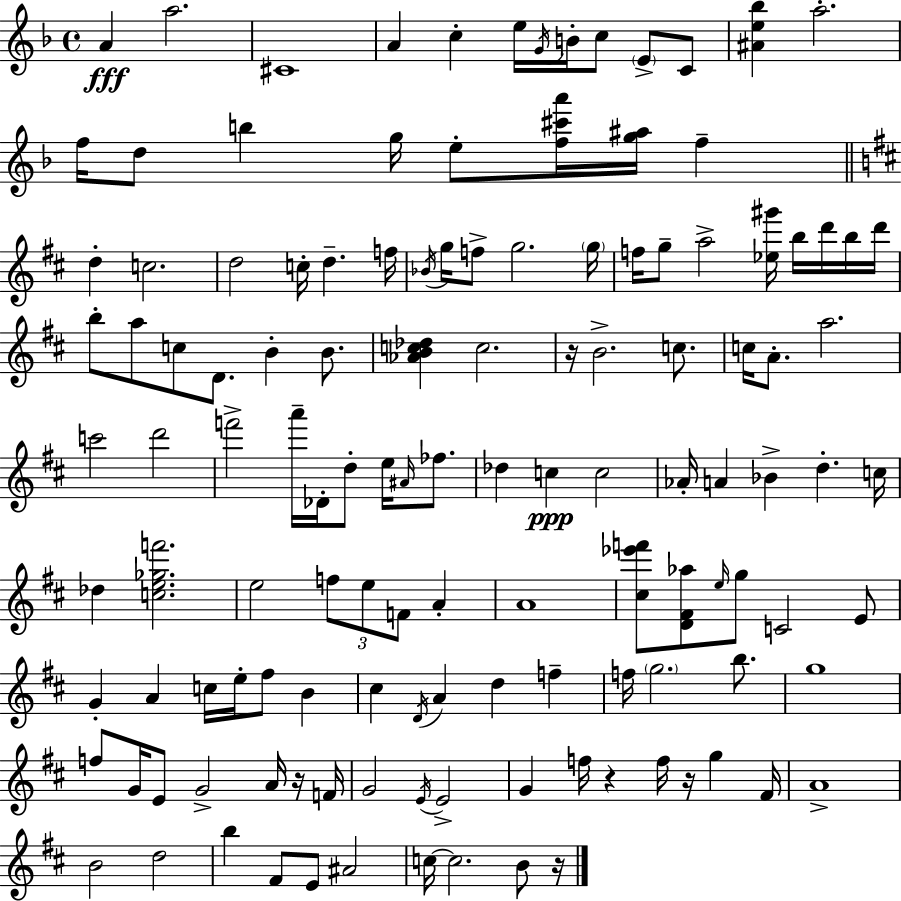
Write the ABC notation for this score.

X:1
T:
M:C
L:1/8
K:F
!fff!A2 a6 | ^C8 | A2 .c2 e/2 {/G/2} .=B/2 c !accent!E C | [^Aeb]2 .=a6 |
f/2 d =b2 g/2 .e [f^c'a']/2 [g^a]/2 !tenuto!f2 ||
K:Bm
.d2 =c6 | d4 .=c/2 !tenuto!d3 =f/2 | {/_B/2} g/2 !accent!=f g6 g/2 | =f/2 !tenuto!g !accent!a4 [_e^g']/2 b/2 d'/2 b/2 d'/2 |
.b a =c D3/2 .B2 B3/2 | [_AB=c_d]2 =c6 | z/2 !accent!B6 =c3/2 | =c/2 .A3/2 a6 |
=c'4 d'4 | !accent!=f'4 !tenuto!a'/2 ._D/2 .=d e/2 {^A/2} _f3/2 | _d2 !ppp!=c2 =c4 | ._A/2 =A2 !accent!_B2 .d3 =c/2 |
_d2 [=ce_g=f']6 | e4 (3=f e =F .A2 | A8 | [c_e'=f'] [D^F_a] {=e/2} g =C4 =E |
.G2 A2 =c/2 .e/2 f B2 | c2 {/D/2} A2 d2 !tenuto!=f2 | =f/2 g6 b3/2 | g8 |
=f G/2 E !accent!G4 A/2 z/2 =F/2 | G4 {/E/2} !accent!E4 | G2 =f/2 z2 =f/2 z/2 g2 ^F/2 | !accent!A8 |
B4 d4 | b2 F E ^A4 | =c/2- =c6 B z/2 |]